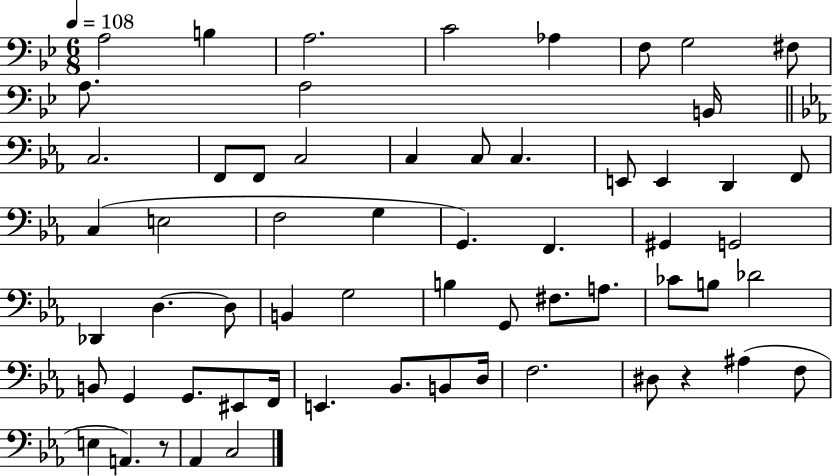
X:1
T:
M:6/8
L:1/8
Q:1/4=108
K:Bb clef=bass
A,4 =B,2 | A,6 | C4 _A,2 | F, G,4 ^F, |
A,3/2 A,4 =B,,/2 ||
K:Cm clef=bass
C,6 | F,, F,, C,4 | C,2 C, C,3 | =E,, =E,,2 D,,2 F,, |
(C,2 =E,4 | F,4 G,2 | G,,3) F,,3 | ^G,,2 =G,,4 |
_D,,2 =D,3- =D, | =B,,2 G,4 | =B,2 G,, ^F,3/2 =A,3/2 | _C =B, _D4 |
=B,, G,,2 G,,3/2 ^E,, F,,/2 | =E,,3 B,,3/2 =B,, D,/2 | F,6 | ^D, z2 (^A,2 F, |
=E,2 =A,,3) z | A,,2 C,4 |]